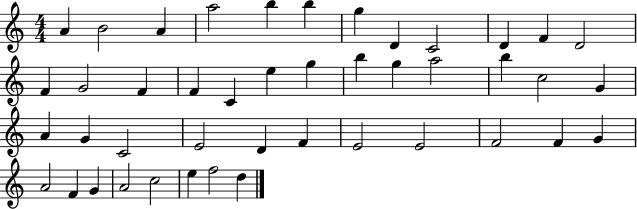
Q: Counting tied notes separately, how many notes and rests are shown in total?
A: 44